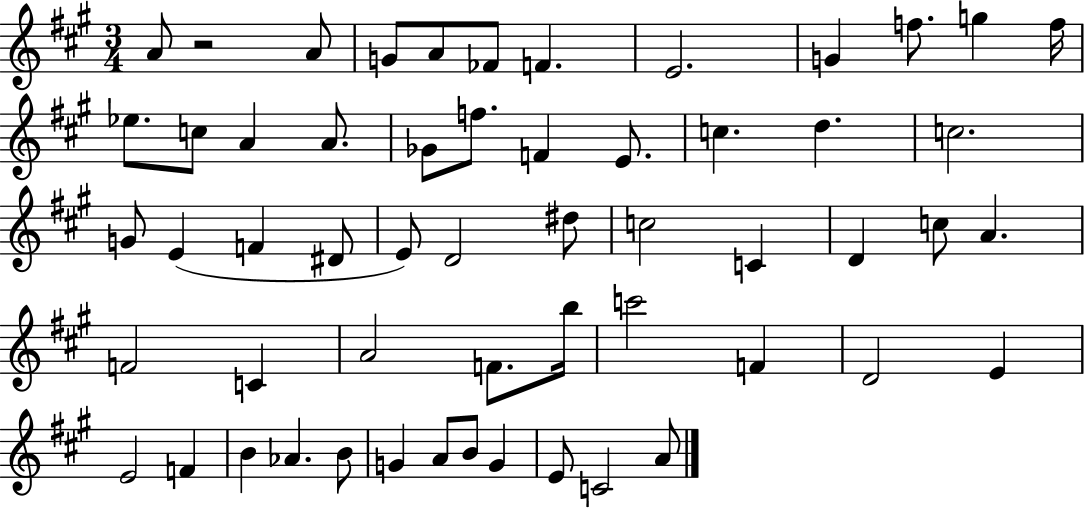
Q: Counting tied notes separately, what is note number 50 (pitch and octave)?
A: A4